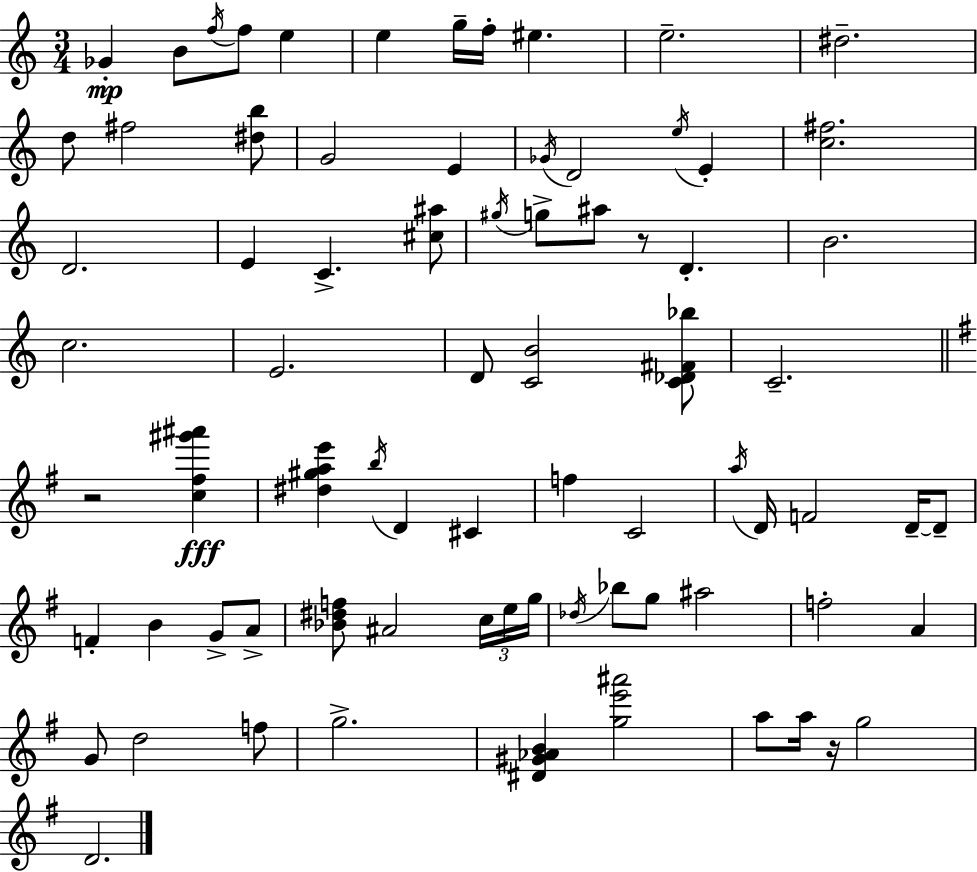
X:1
T:
M:3/4
L:1/8
K:C
!mp!._G2 B {/f/2} f e2 | e2 !tenuto!g/2 .f/2 ^e3 | !tenuto!e6 | !tenuto!^d6 |
d ^f4 [^db] | G4 E2 | {/_G/2} D4 {/e/2} .E2 | [c^f]6 |
D6 | E2 !accent!C3 [^c^a] | {/^g/2} !accent!=g ^a z .D3 | B6 |
c6 | E6 | D [CB]4 [C_D^F_b] | !tenuto!C6 ||
K:G
z4 !fff![cf^g'^a']2 | [^d^gae']2 {/b/2} =D2 ^C2 | =f2 C4 | {/a/2} D/2 =F4 !tenuto!D/2- !tenuto!D |
.=F2 B2 !accent!G !accent!A | [_B^d=f] ^A4 (3c/2 e/2 g/2 | {/_d/2} _b g ^a4 | .=f4 A2 |
G d4 =f | !accent!g6 | [^D^G_AB]2 [=ge'^a']4 | a a/2 z/2 g4 |
D6 |]